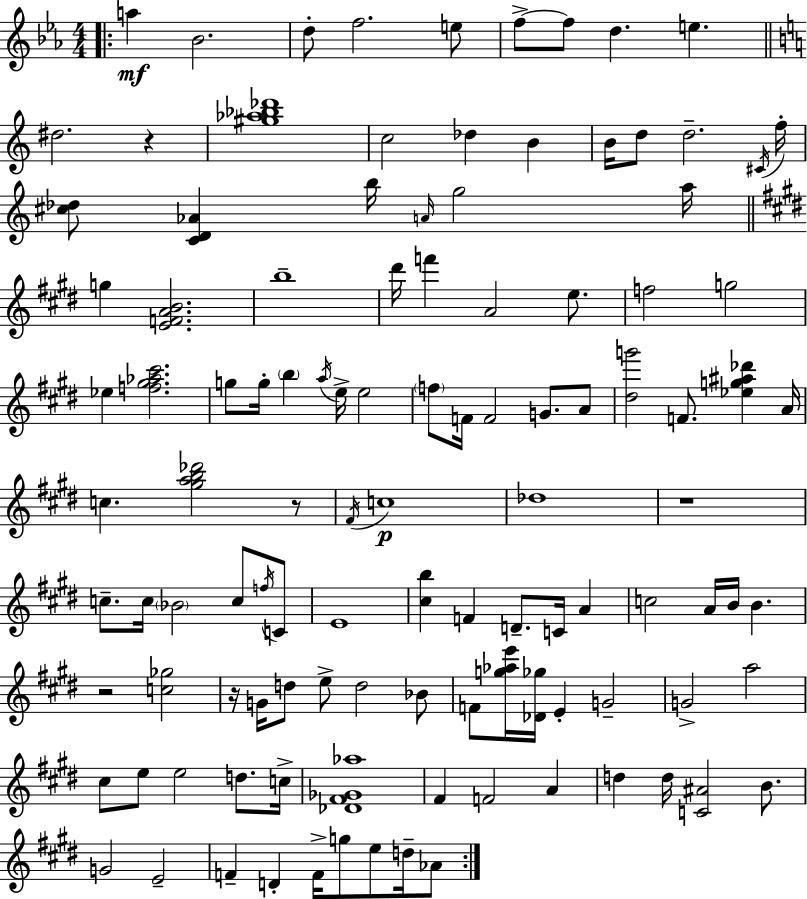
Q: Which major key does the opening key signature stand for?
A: Eb major